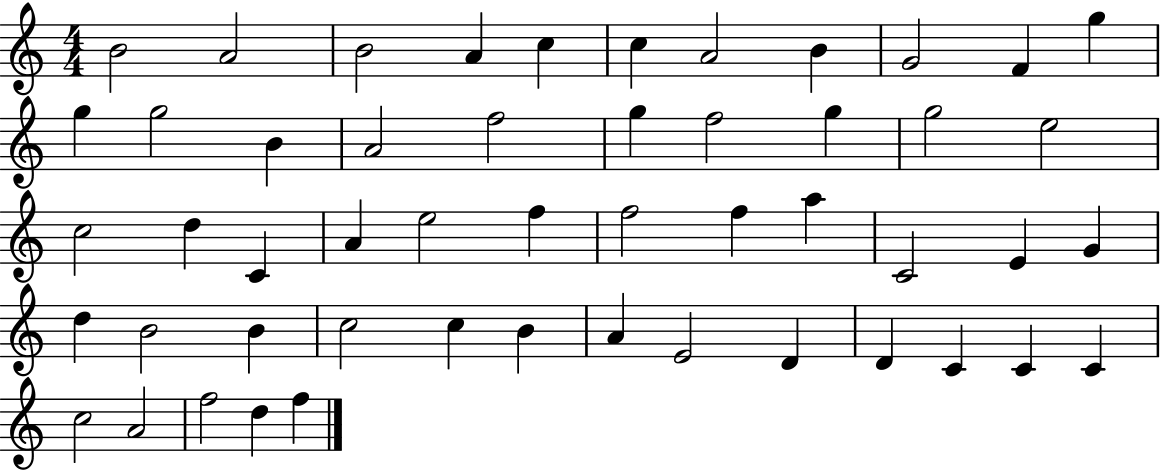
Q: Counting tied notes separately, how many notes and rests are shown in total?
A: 51